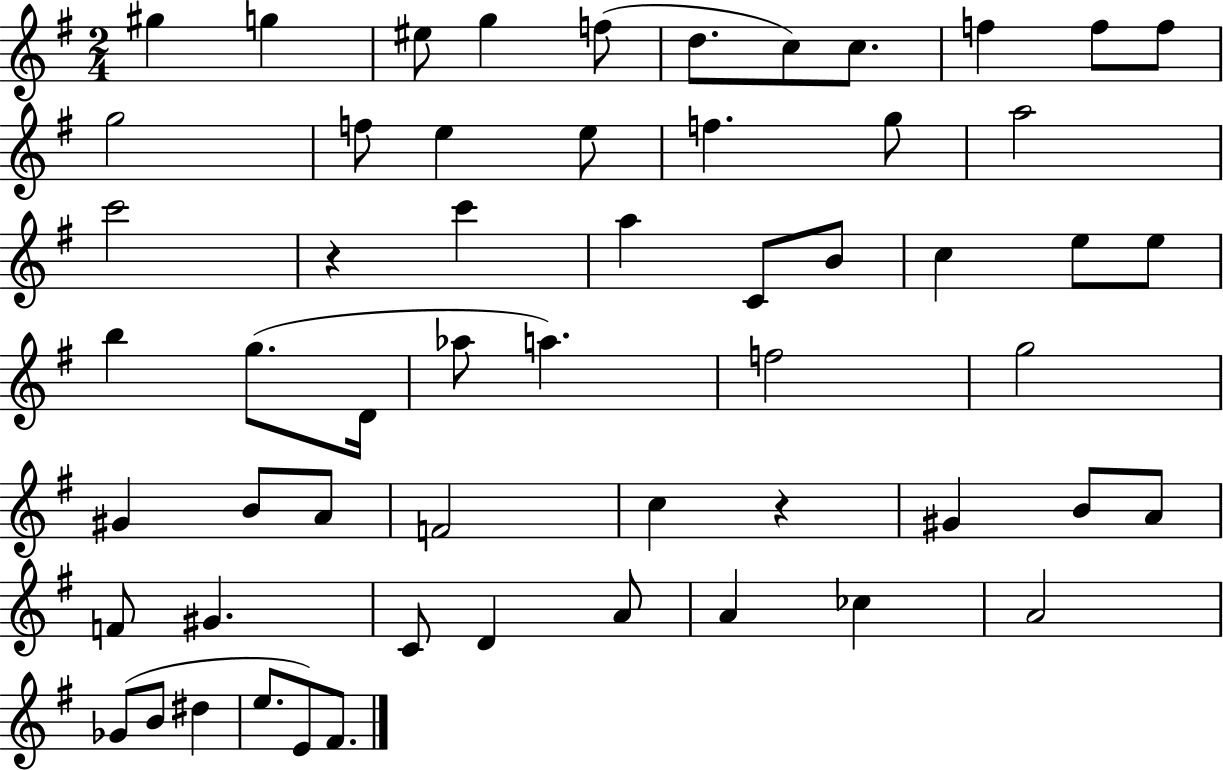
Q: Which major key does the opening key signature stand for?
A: G major